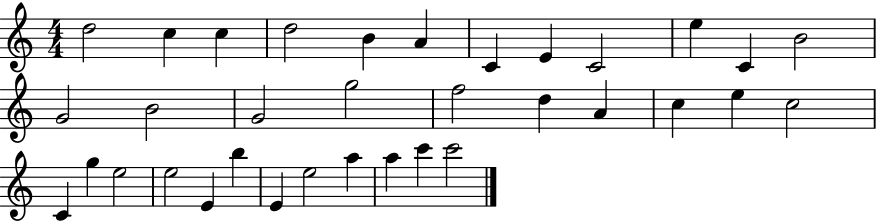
X:1
T:
M:4/4
L:1/8
K:C
d4 c2 c2 | d4 B2 A2 | C2 E2 C4 | e2 C2 B4 |
G4 B4 | G4 g4 | f4 d2 A2 | c2 e2 c4 |
C2 g2 e4 | e4 E2 b2 | E2 e4 a2 | a2 c'2 c'4 |]